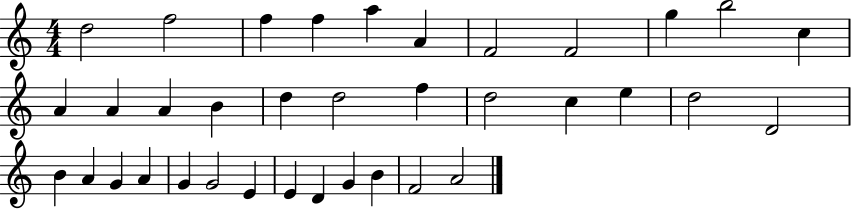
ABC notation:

X:1
T:
M:4/4
L:1/8
K:C
d4 f4 | f2 f2 a2 A2 | F4 F4 | g2 b4 c2 |
A2 A2 A2 B2 | d2 d4 f2 | d4 c2 e2 | d4 D4 |
B2 A2 G2 A2 | G2 G4 E2 | E2 D2 G2 B2 | F4 A4 |]